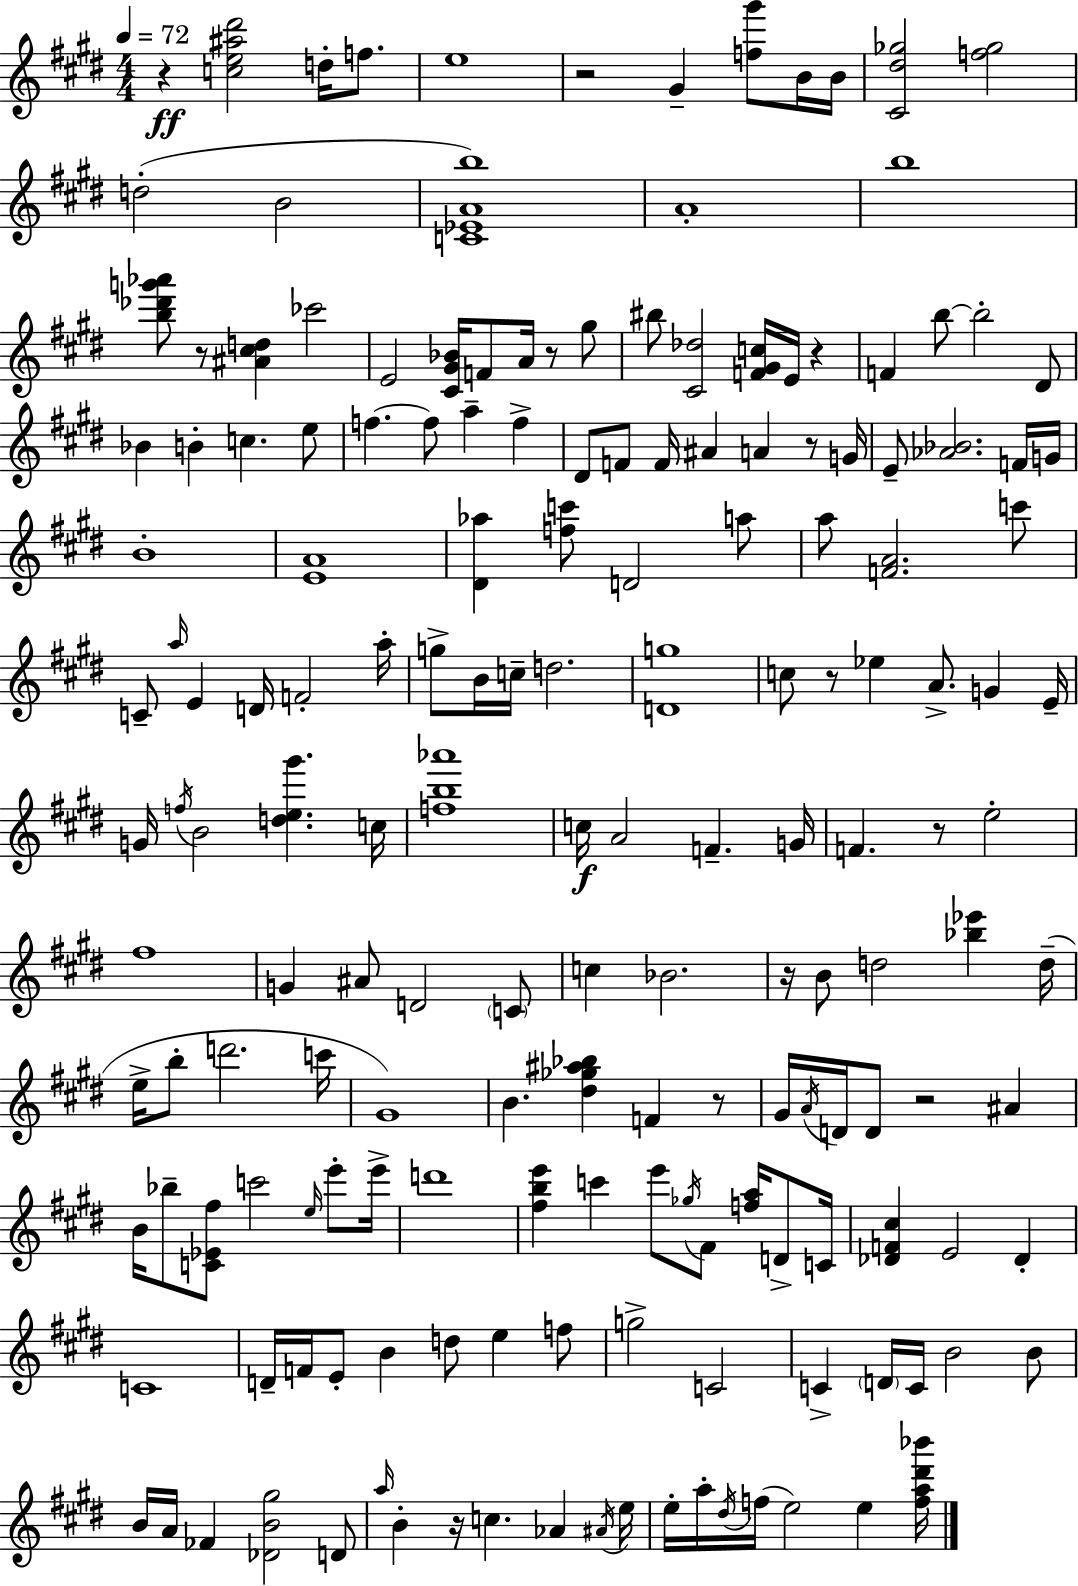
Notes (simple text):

R/q [C5,E5,A#5,D#6]/h D5/s F5/e. E5/w R/h G#4/q [F5,G#6]/e B4/s B4/s [C#4,D#5,Gb5]/h [F5,Gb5]/h D5/h B4/h [C4,Eb4,A4,B5]/w A4/w B5/w [B5,Db6,G6,Ab6]/e R/e [A#4,C#5,D5]/q Cb6/h E4/h [C#4,G#4,Bb4]/s F4/e A4/s R/e G#5/e B#5/e [C#4,Db5]/h [F4,G#4,C5]/s E4/s R/q F4/q B5/e B5/h D#4/e Bb4/q B4/q C5/q. E5/e F5/q. F5/e A5/q F5/q D#4/e F4/e F4/s A#4/q A4/q R/e G4/s E4/e [Ab4,Bb4]/h. F4/s G4/s B4/w [E4,A4]/w [D#4,Ab5]/q [F5,C6]/e D4/h A5/e A5/e [F4,A4]/h. C6/e C4/e {A5/s} E4/q D4/s F4/h A5/s G5/e B4/s C5/s D5/h. [D4,G5]/w C5/e R/e Eb5/q A4/e. G4/q E4/s G4/s {F5/s} B4/h [D5,E5,G#6]/q. C5/s [F5,B5,Ab6]/w C5/s A4/h F4/q. G4/s F4/q. R/e E5/h F#5/w G4/q A#4/e D4/h C4/e C5/q Bb4/h. R/s B4/e D5/h [Bb5,Eb6]/q D5/s E5/s B5/e D6/h. C6/s G#4/w B4/q. [D#5,Gb5,A#5,Bb5]/q F4/q R/e G#4/s {A4/s} D4/s D4/e R/h A#4/q B4/s Bb5/e [C4,Eb4,F#5]/e C6/h {E5/s} E6/e E6/s D6/w [F#5,B5,E6]/q C6/q E6/e {Gb5/s} F#4/e [F5,A5]/s D4/e C4/s [Db4,F4,C#5]/q E4/h Db4/q C4/w D4/s F4/s E4/e B4/q D5/e E5/q F5/e G5/h C4/h C4/q D4/s C4/s B4/h B4/e B4/s A4/s Fb4/q [Db4,B4,G#5]/h D4/e {A5/s} B4/q R/s C5/q. Ab4/q {A#4/s} E5/s E5/s A5/s {D#5/s} F5/s E5/h E5/q [F5,A5,D#6,Bb6]/s